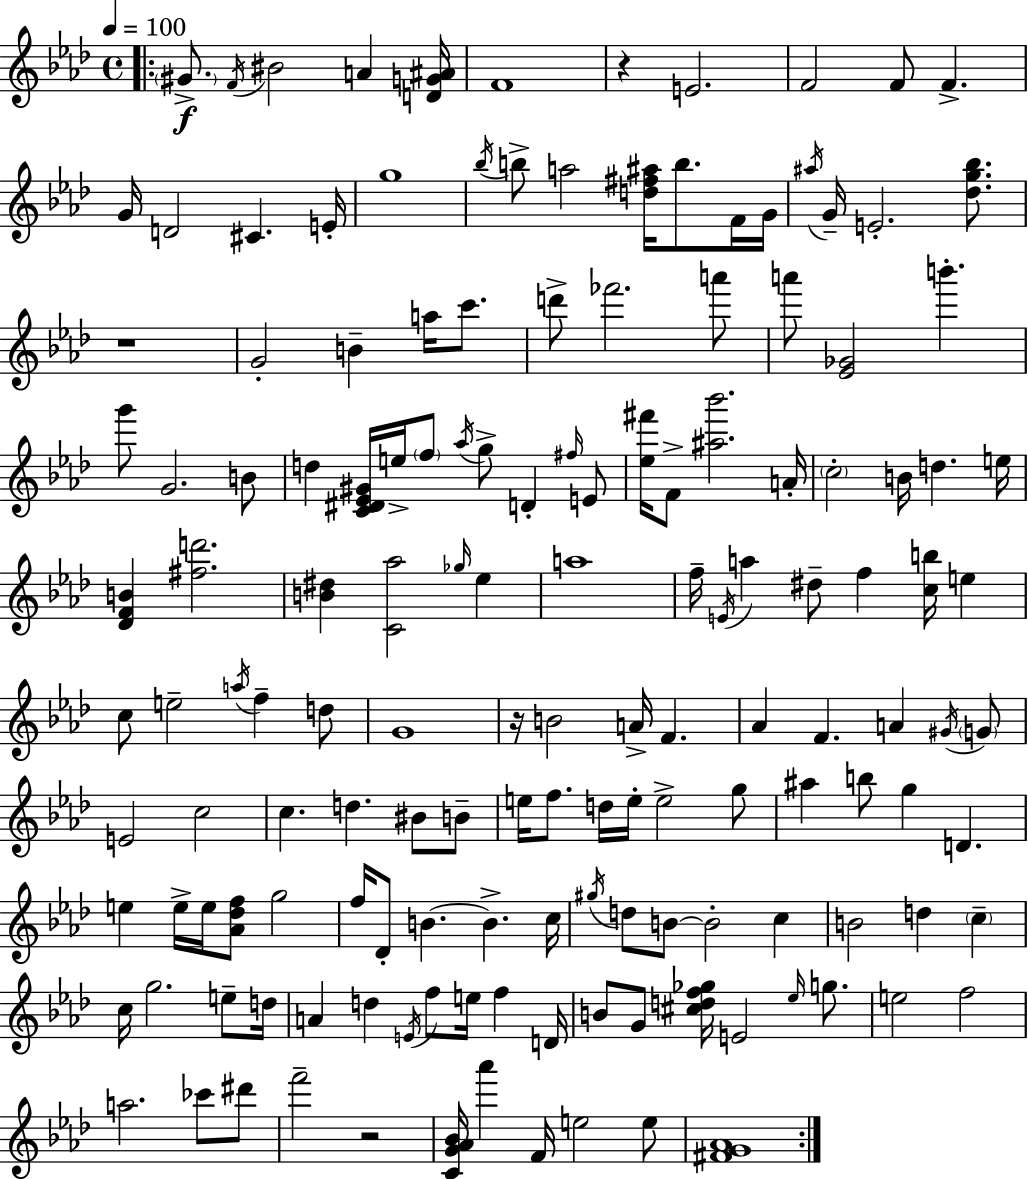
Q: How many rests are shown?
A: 4